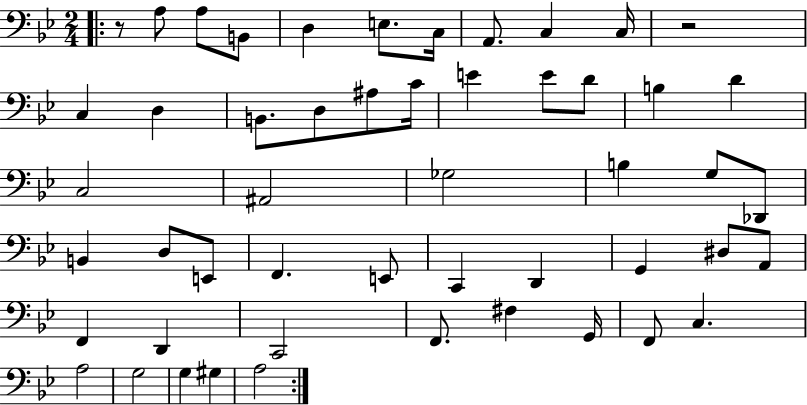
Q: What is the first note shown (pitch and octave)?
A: A3